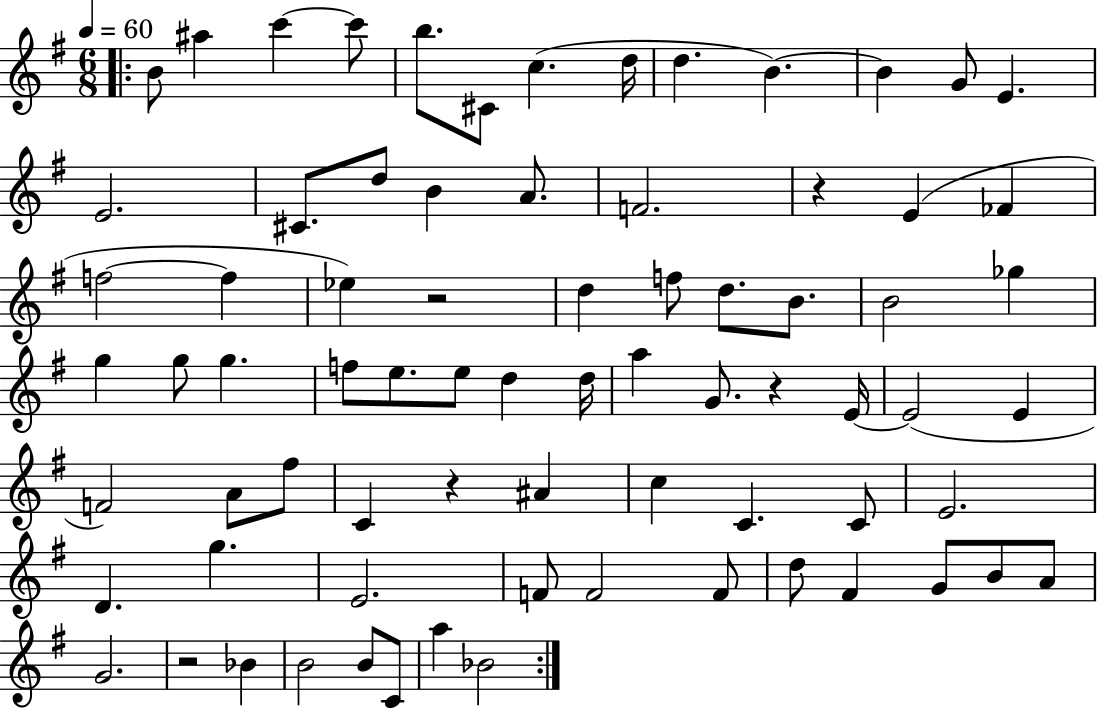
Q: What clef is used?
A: treble